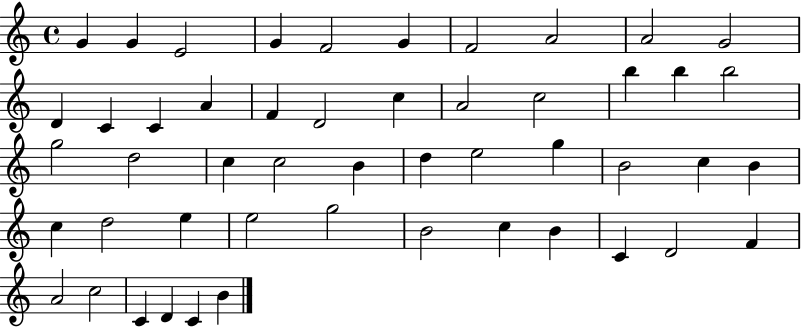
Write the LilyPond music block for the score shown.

{
  \clef treble
  \time 4/4
  \defaultTimeSignature
  \key c \major
  g'4 g'4 e'2 | g'4 f'2 g'4 | f'2 a'2 | a'2 g'2 | \break d'4 c'4 c'4 a'4 | f'4 d'2 c''4 | a'2 c''2 | b''4 b''4 b''2 | \break g''2 d''2 | c''4 c''2 b'4 | d''4 e''2 g''4 | b'2 c''4 b'4 | \break c''4 d''2 e''4 | e''2 g''2 | b'2 c''4 b'4 | c'4 d'2 f'4 | \break a'2 c''2 | c'4 d'4 c'4 b'4 | \bar "|."
}